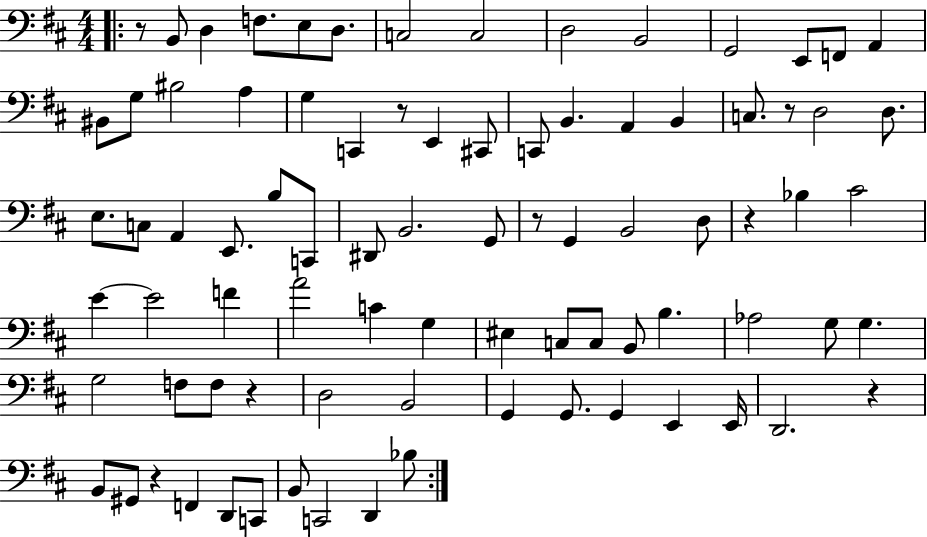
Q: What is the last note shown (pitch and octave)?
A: Bb3